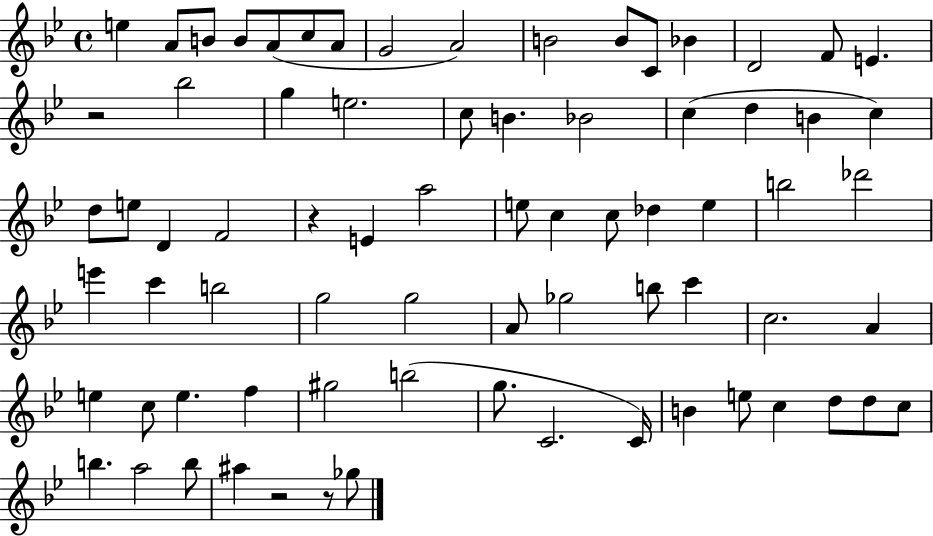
X:1
T:
M:C
L:1/8
K:Bb
=e2 A =B =B (A c A | G4 A4) | =B4 =B C _B2 | D4 F =E3 |
z4 b4 | g2 =e6 | c =B3 _B4 | (c2 d2 =B2 c2) |
d =e D2 F4 | z2 =E2 a4 | =e c2 c _d2 =e2 | =b4 _d'4 |
=e'2 c'2 =b4 | g4 g4 | A _g4 =b c'2 | c6 A2 |
=e2 c =e3 f2 | ^g4 (=b4 | g3/2 C6 C/2) | =B2 =e c2 d d c |
=b3 a4 =b | ^a2 z4 z _g |]